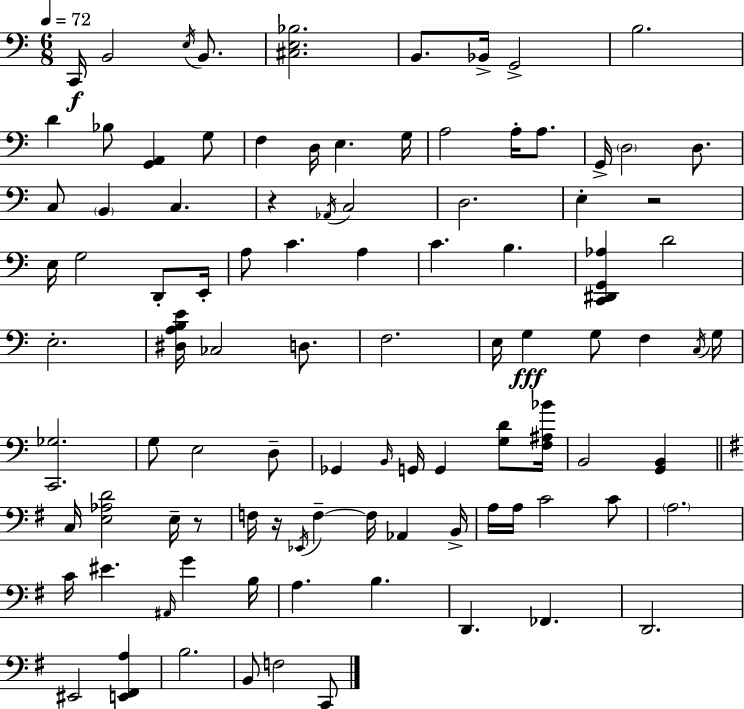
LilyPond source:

{
  \clef bass
  \numericTimeSignature
  \time 6/8
  \key a \minor
  \tempo 4 = 72
  c,16\f b,2 \acciaccatura { e16 } b,8. | <cis e bes>2. | b,8. bes,16-> g,2-> | b2. | \break d'4 bes8 <g, a,>4 g8 | f4 d16 e4. g16 | a2 a16-. a8. | g,16-> \parenthesize d2 d8. | \break c8 \parenthesize b,4 c4. | r4 \acciaccatura { aes,16 } c2 | d2. | e4-. r2 | \break e16 g2 d,8-. e,16-. | a8 c'4. a4 | c'4. b4. | <c, dis, g, aes>4 d'2 | \break e2.-. | <dis a b e'>16 ces2 d8. | f2. | e16 g4\fff g8 f4 \acciaccatura { c16 } g16 | \break <c, ges>2. | g8 e2 d8-- | ges,4 \grace { b,16 } g,16 g,4 <g d'>8 <f ais bes'>16 | b,2 <g, b,>4 | \break \bar "||" \break \key g \major c16 <e aes d'>2 e16-- r8 | f16 r16 \acciaccatura { ees,16 } f4--~ f16 aes,4 b,16-> | a16 a16 c'2 c'8 | \parenthesize a2. | \break c'16 eis'4. \grace { ais,16 } g'4 b16 | a4. b4. | d,4. fes,4. | d,2. | \break eis,2 <e, fis, a>4 | b2. | b,8 f2 c,8 | \bar "|."
}